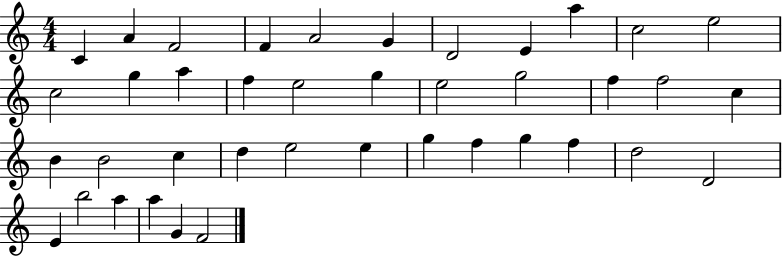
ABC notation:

X:1
T:
M:4/4
L:1/8
K:C
C2 A2 F4 | F2 A4 G2 | D4 E2 a2 | c4 e4 |
c4 g2 a2 | f2 e4 g2 | e4 g4 | f2 f4 c2 |
B2 B4 c2 | d2 e4 e2 | g2 f2 g2 f2 | d4 D4 |
E2 b4 a2 | a2 G2 F4 |]